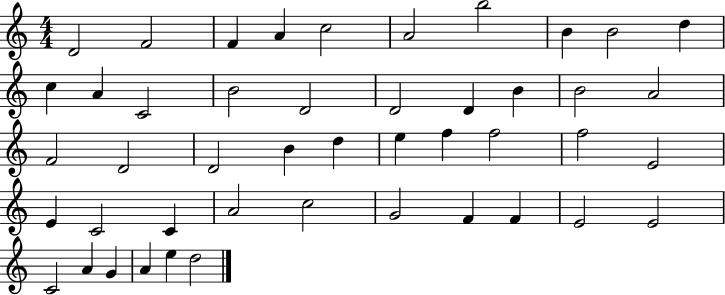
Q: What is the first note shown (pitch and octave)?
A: D4